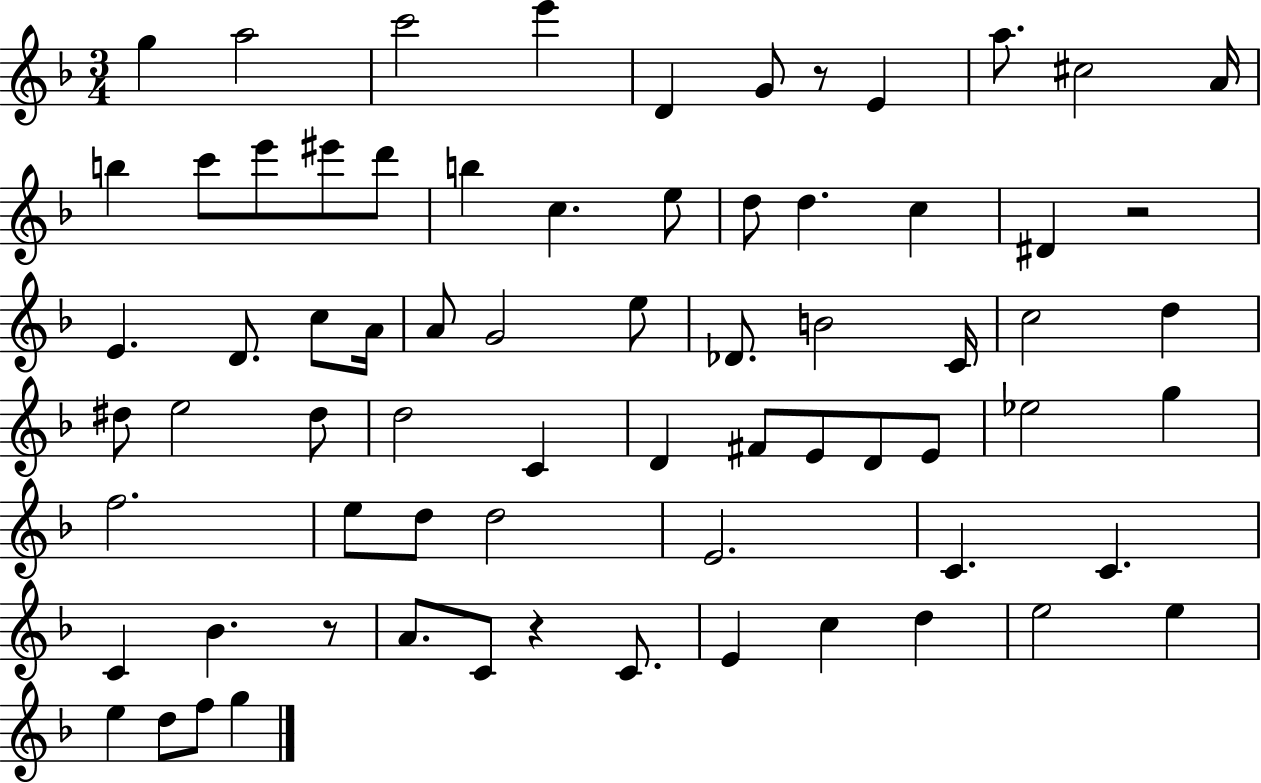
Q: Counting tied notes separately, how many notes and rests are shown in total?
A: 71